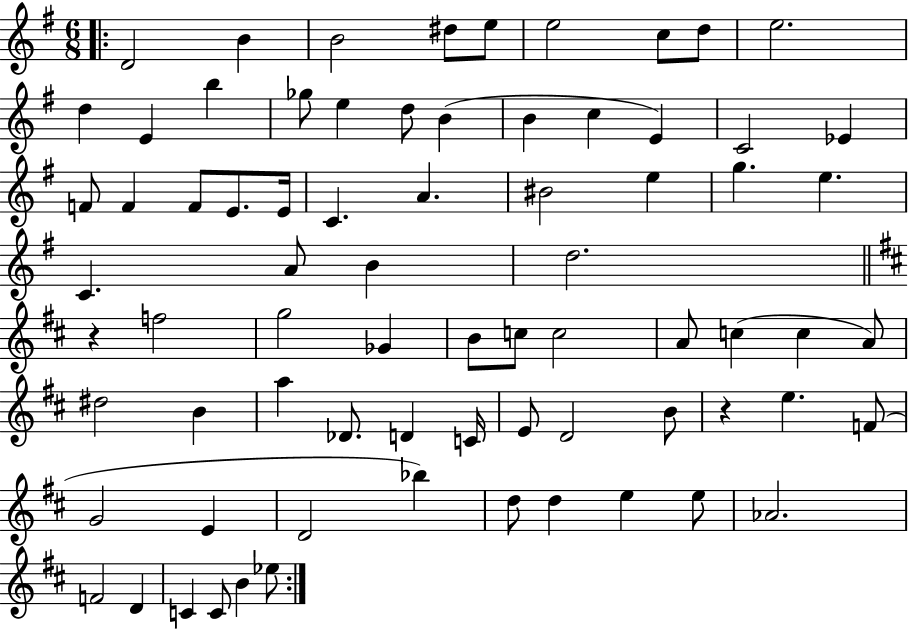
X:1
T:
M:6/8
L:1/8
K:G
|: D4 B2 | B4 ^d e | e4 c d | e6 |
d2 E2 b2 | _g e2 d (B2 | B2 c2 E2) | C4 _E2 |
=F =F2 =F E3/2 E/2 | C3 A3 | ^B4 e2 | g3 e3 |
C3 A B2 | d6 ||
K:D
z2 =f4 | g4 _G2 | B =c =c4 | A (=c2 =c2 A) |
^d4 B2 | a2 _D3/2 =D2 =C/2 | E D4 B | z2 e3 (=F |
G4 E2 | D4 _b2) | d d2 e2 e | _A6 |
=F4 D2 | =C2 =C B2 _e :|